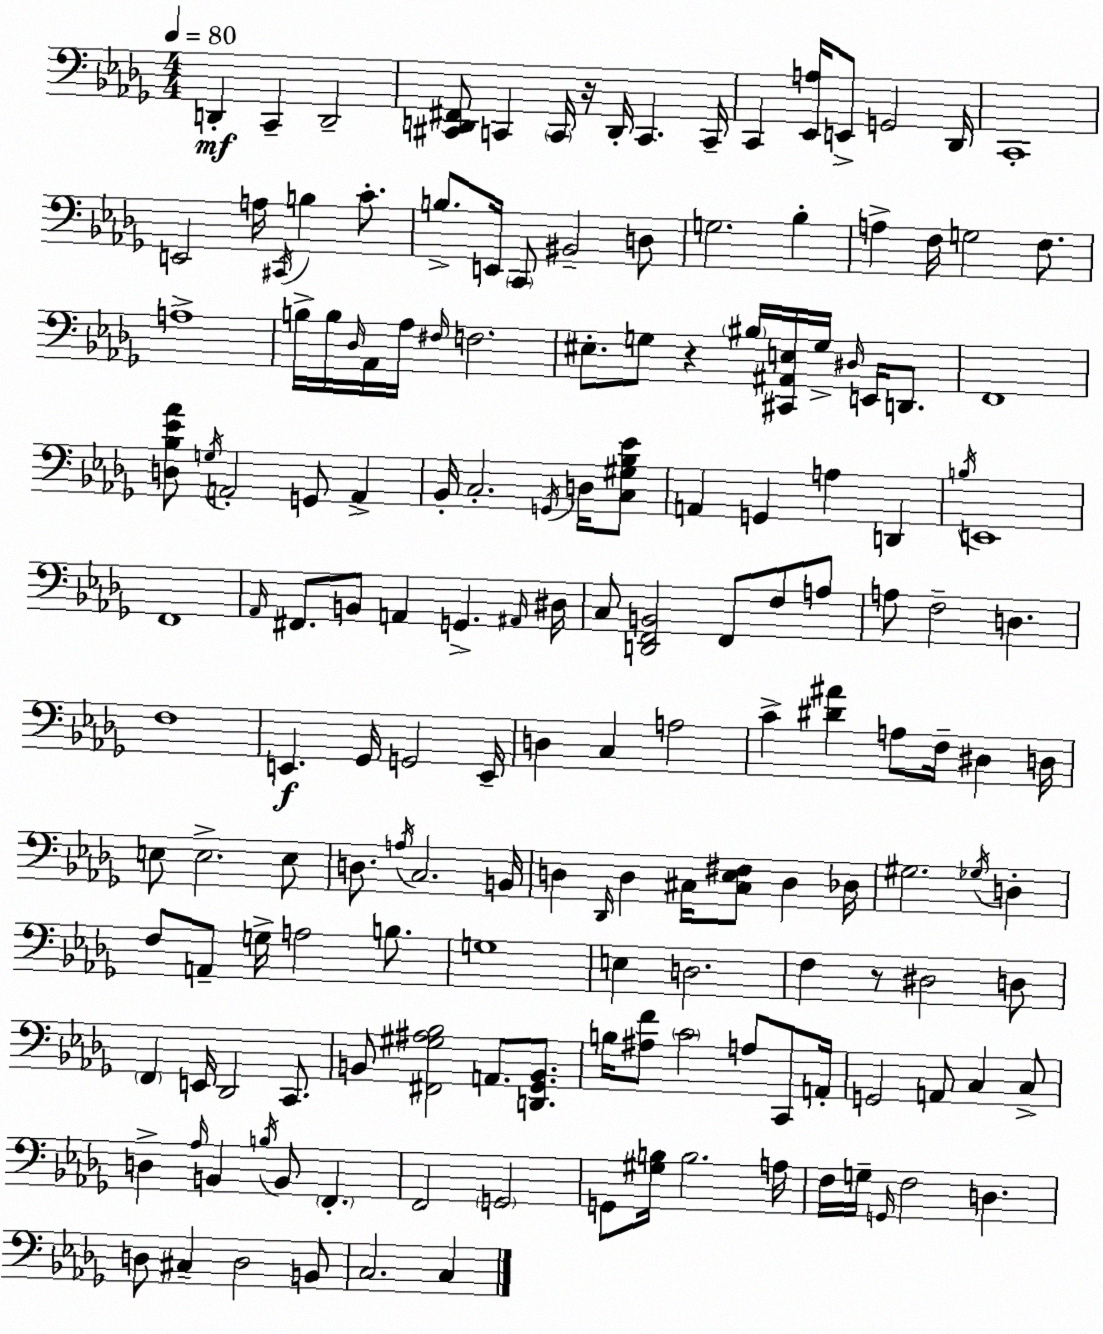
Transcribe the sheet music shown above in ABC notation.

X:1
T:
M:4/4
L:1/8
Q:1/4=80
K:Bbm clef=bass
!mf!.=D,,2 !tenuto!C,,2 !tenuto!=D,,4 | [^C,,=D,,^F,,] =C,,2 =C,,/2 z/2 .=D,,/2 =C,,3 !tenuto!=C,,/2 | C,,2 [E,,=A,]/2 !accent!=E,, =G,,4 D,,/2 | .C,,8 |
=E,,4 =A,/2 {/^C,,/2} =B,2 .=C3/2 | !accent!=B,3/2 =E,,/2 C,, !tenuto!^B,,4 =D, | =G,6 .B,2 | !accent!=A,2 F,/2 =G,4 F,3/2 |
!accent!=A,8 | !accent!=B,/2 =B,/2 {D,/2} A,,/2 A,/2 {^F,/2} =F,6 | .^E,3/2 =G, z2 ^B,/2 [^C,,^A,,=E,]/2 !accent!=G,/2 {^D,/2} =E,,/2 =D,,3/2 | F,,8 |
[=D,B,EA] {/=G,/2} .=A,,4 =G,, !accent!=A,,2 | .B,,/2 .C,6 {/=G,,/2} =D,/2 [C,^G,B,E] | =A,,2 =G,,2 =A,2 =D,,2 | {/=B,/2} =E,,8 |
F,,8 | {A,,/2} ^F,,3/2 =B,, =A,,2 !accent!=G,,3 {^A,,/2} ^D,/2 | C, [=D,,F,,=B,,]4 F,, F, =A, | =A, !tenuto!F,4 =D,3 |
F,8 | !f!=E,,3 G,,/2 =G,,4 !tenuto!=E,,/2 | =D,2 C,2 =A,4 | !accent!C2 [^D^A]2 =A, !tenuto!F,/2 ^D,2 =D,/2 |
=E, !accent!=E,6 =E, | =D,3/2 {/=A,/2} C,6 =B,,/2 | =D,2 {_D,,/2} =D,2 ^C,/2 [^C,E,^F,] =D,2 _D,/2 | ^G,6 {/_G,/2} .=D,2 |
F, !tenuto!=A,, !accent!=G,/2 =A,4 =B,3/2 | =G,8 | =E,2 =D,6 | F,2 z ^D,4 =D, |
F,,2 =E,,/2 D,,4 C,,3/2 | =B,, [^F,,^G,^A,_B,]4 =A,,3/2 [=D,,_G,,=B,,]3/2 | =B,/2 [^A,F] C4 =A, C,, .=A,,/2 | =G,,4 =A,, C,2 !accent!C, |
!accent!=D,2 {A,/2} =B,,2 {/=B,/2} =B,, .F,,3 | F,,4 =G,,4 | =G,, [^G,=B,]/2 =B,6 =A,/2 | F,/2 !tenuto!=G,/2 {=G,,/2} F,4 =D,3 |
=D, !tenuto!^C,2 =D,4 =B,, | C,6 C,2 |]